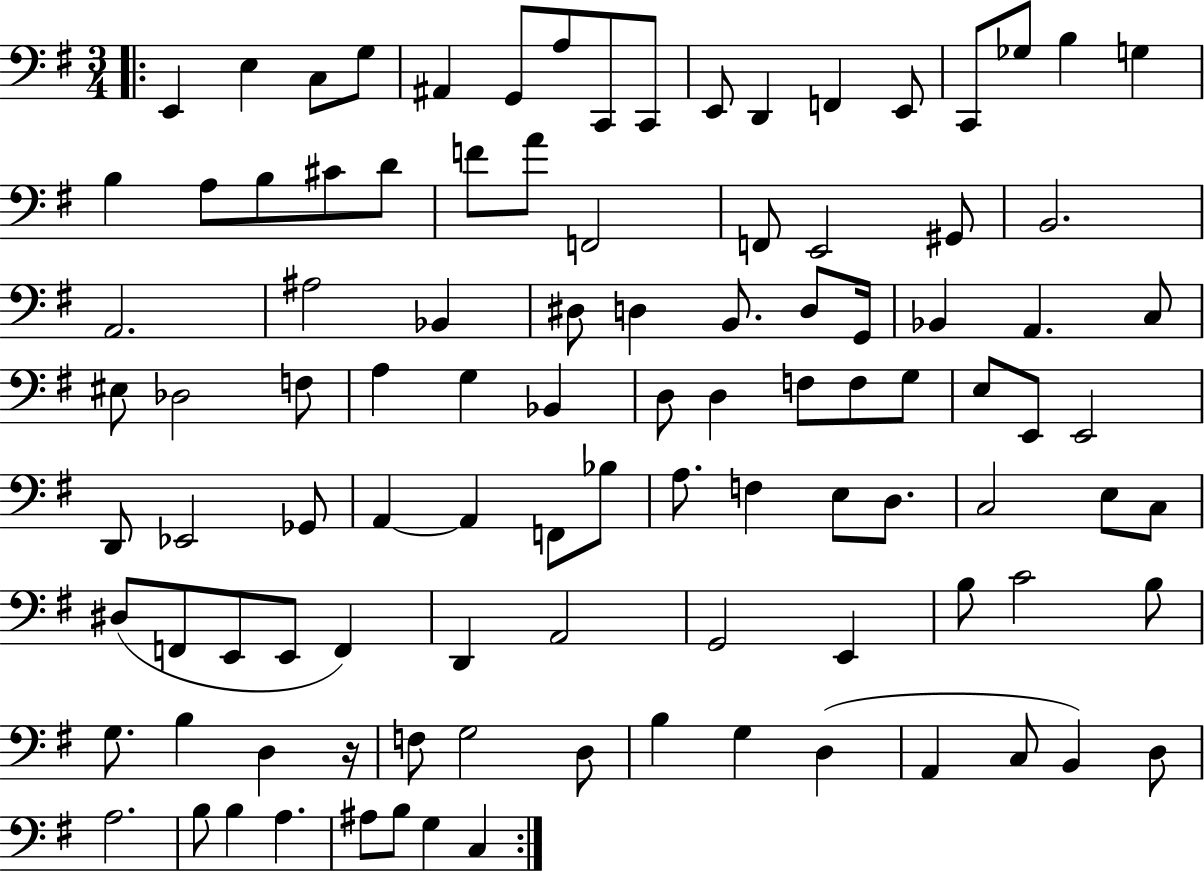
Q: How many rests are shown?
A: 1